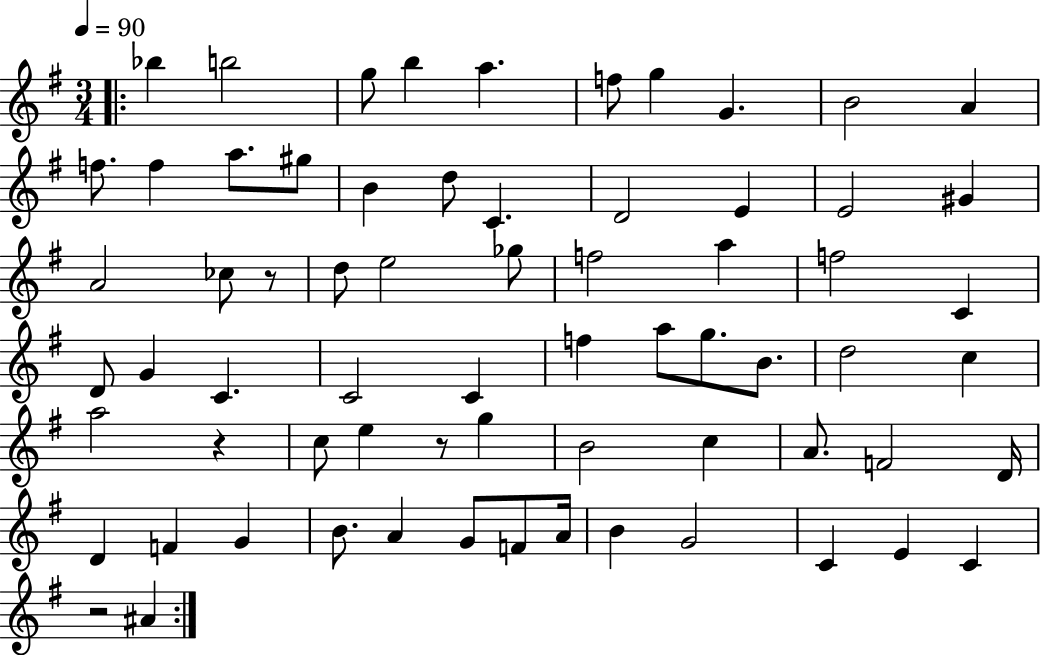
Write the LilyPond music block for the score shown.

{
  \clef treble
  \numericTimeSignature
  \time 3/4
  \key g \major
  \tempo 4 = 90
  \repeat volta 2 { \bar ".|:" bes''4 b''2 | g''8 b''4 a''4. | f''8 g''4 g'4. | b'2 a'4 | \break f''8. f''4 a''8. gis''8 | b'4 d''8 c'4. | d'2 e'4 | e'2 gis'4 | \break a'2 ces''8 r8 | d''8 e''2 ges''8 | f''2 a''4 | f''2 c'4 | \break d'8 g'4 c'4. | c'2 c'4 | f''4 a''8 g''8. b'8. | d''2 c''4 | \break a''2 r4 | c''8 e''4 r8 g''4 | b'2 c''4 | a'8. f'2 d'16 | \break d'4 f'4 g'4 | b'8. a'4 g'8 f'8 a'16 | b'4 g'2 | c'4 e'4 c'4 | \break r2 ais'4 | }
}